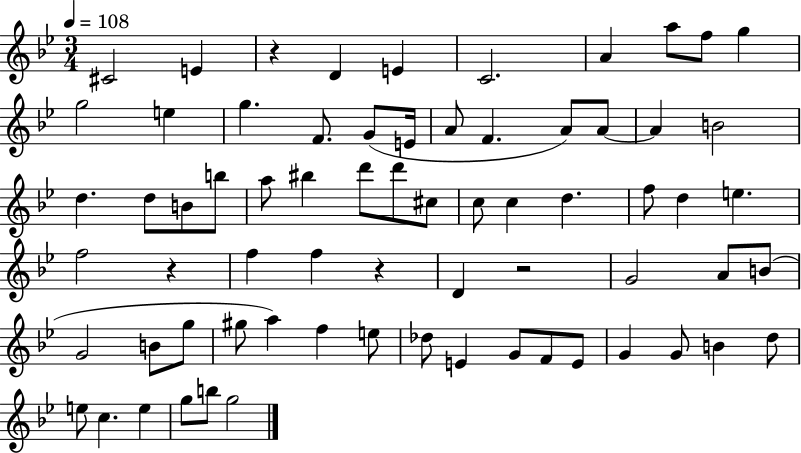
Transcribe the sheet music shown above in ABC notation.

X:1
T:
M:3/4
L:1/8
Q:1/4=108
K:Bb
^C4 =E2 | z2 D2 =E2 | C6 | A2 a f g2 |
g4 =e2 | g3 F3/2 (G =E/2 | A F3 A) A- | A2 =B4 |
d3 d =B =b | a ^b2 d' d' ^c | c c2 d3 | f d2 =e3 |
f4 z2 | f2 f2 z2 | D2 z4 | G4 A (=B |
G4 =B g | ^g a2) f2 =e | _d =E2 G F =E | G2 G =B2 d |
=e c3 =e2 | g =b g4 |]